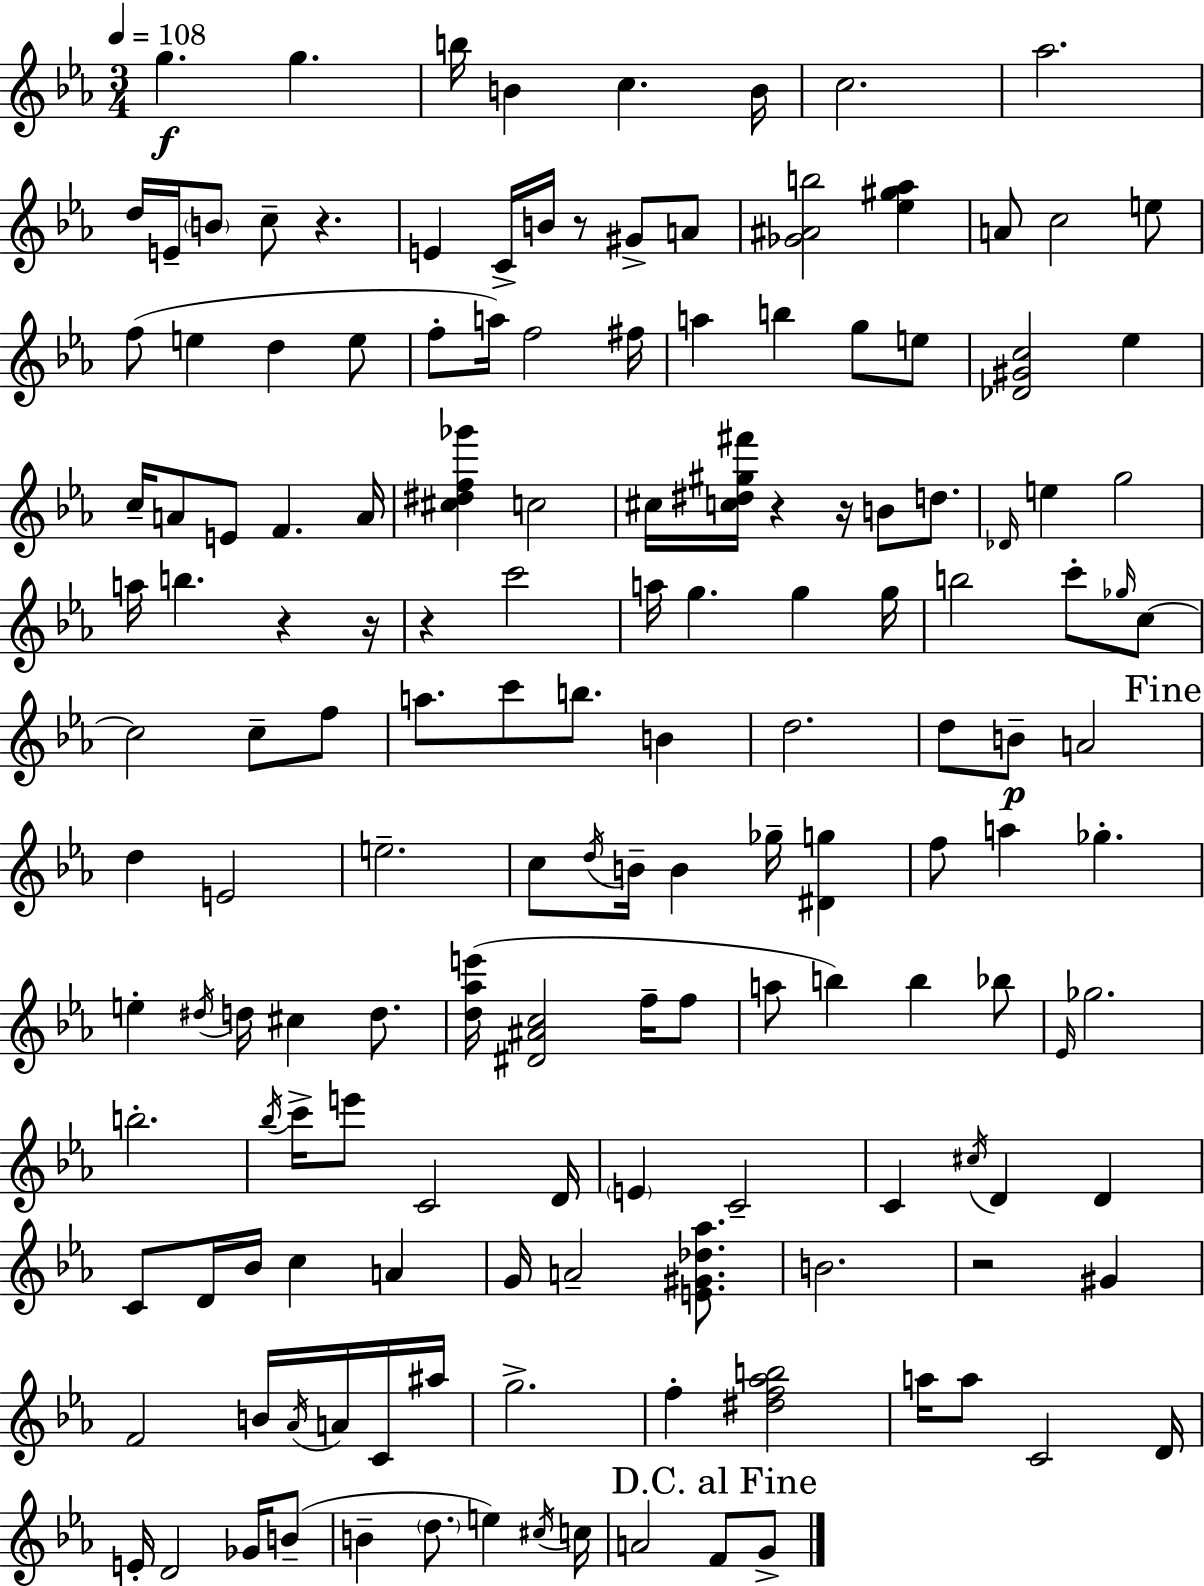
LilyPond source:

{
  \clef treble
  \numericTimeSignature
  \time 3/4
  \key c \minor
  \tempo 4 = 108
  g''4.\f g''4. | b''16 b'4 c''4. b'16 | c''2. | aes''2. | \break d''16 e'16-- \parenthesize b'8 c''8-- r4. | e'4 c'16-> b'16 r8 gis'8-> a'8 | <ges' ais' b''>2 <ees'' gis'' aes''>4 | a'8 c''2 e''8 | \break f''8( e''4 d''4 e''8 | f''8-. a''16) f''2 fis''16 | a''4 b''4 g''8 e''8 | <des' gis' c''>2 ees''4 | \break c''16-- a'8 e'8 f'4. a'16 | <cis'' dis'' f'' ges'''>4 c''2 | cis''16 <c'' dis'' gis'' fis'''>16 r4 r16 b'8 d''8. | \grace { des'16 } e''4 g''2 | \break a''16 b''4. r4 r16 | r4 c'''2 | a''16 g''4. g''4 g''16 | b''2 c'''8-. \grace { ges''16 } c''8~ | \break c''2 c''8-- f''8 | a''8. c'''8 b''8. b'4 | d''2. | d''8 b'8--\p a'2 | \break \once \override Score.RehearsalMark.break-visibility = #begin-of-line-invisible \once \override Score.RehearsalMark.self-alignment-X = #RIGHT \mark "Fine" d''4 e'2 | e''2.-- | c''8 \acciaccatura { d''16 } b'16-- b'4 ges''16-- <dis' g''>4 | f''8 a''4 ges''4.-. | \break e''4-. \acciaccatura { dis''16 } d''16 cis''4 d''8. | <d'' aes'' e'''>16( <dis' ais' c''>2 f''16-- f''8 | a''8 b''4) b''4 bes''8 | \grace { ees'16 } ges''2. | \break b''2.-. | \acciaccatura { bes''16 } c'''16-> e'''8 c'2 d'16 | \parenthesize e'4 c'2-- | c'4 \acciaccatura { cis''16 } d'4 d'4 | \break c'8 d'16 bes'16 c''4 a'4 | g'16 a'2-- <e' gis' des'' aes''>8. | b'2. | r2 gis'4 | \break f'2 b'16 \acciaccatura { aes'16 } a'16 c'16 ais''16 | g''2.-> | f''4-. <dis'' f'' aes'' b''>2 | a''16 a''8 c'2 d'16 | \break e'16-. d'2 ges'16 b'8--( | b'4-- \parenthesize d''8. e''4) \acciaccatura { cis''16 } c''16 | a'2 f'8 g'8-> | \once \override Score.RehearsalMark.break-visibility = #begin-of-line-invisible \once \override Score.RehearsalMark.self-alignment-X = #RIGHT \mark "D.C. al Fine" \bar "|."
}